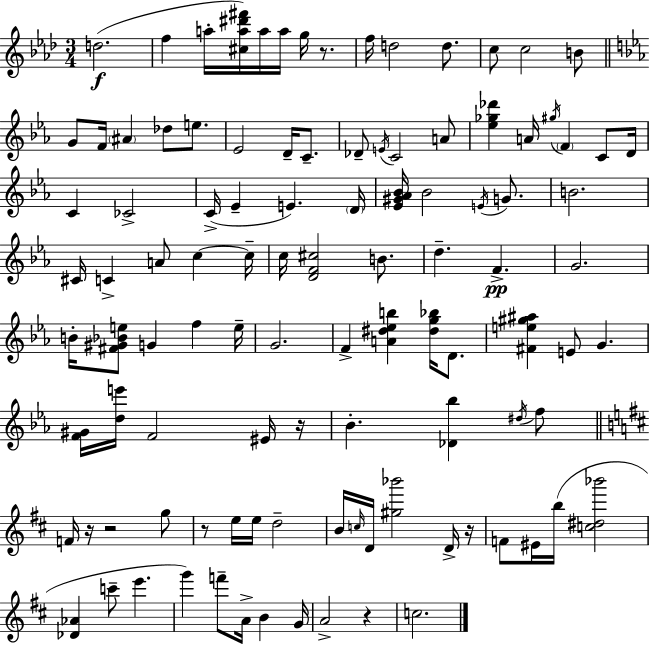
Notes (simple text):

D5/h. F5/q A5/s [C#5,A5,D#6,F#6]/s A5/s A5/s G5/s R/e. F5/s D5/h D5/e. C5/e C5/h B4/e G4/e F4/s A#4/q Db5/e E5/e. Eb4/h D4/s C4/e. Db4/e {E4/s} C4/h A4/e [Eb5,Gb5,Db6]/q A4/s {G#5/s} F4/q C4/e D4/s C4/q Cb4/h C4/s Eb4/q E4/q. D4/s [Eb4,G#4,Ab4,Bb4]/s Bb4/h {E4/s} G4/e. B4/h. C#4/s C4/q A4/e C5/q C5/s C5/s [D4,F4,C#5]/h B4/e. D5/q. F4/q. G4/h. B4/s [F#4,G#4,Bb4,E5]/e G4/q F5/q E5/s G4/h. F4/q [A4,D#5,Eb5,B5]/q [D#5,G5,Bb5]/s D4/e. [F#4,E5,G#5,A#5]/q E4/e G4/q. [F4,G#4]/s [D5,E6]/s F4/h E#4/s R/s Bb4/q. [Db4,Bb5]/q {D#5/s} F5/e F4/s R/s R/h G5/e R/e E5/s E5/s D5/h B4/s {C5/s} D4/s [G#5,Bb6]/h D4/s R/s F4/e E#4/s B5/s [C5,D#5,Bb6]/h [Db4,Ab4]/q C6/e E6/q. G6/q F6/e A4/s B4/q G4/s A4/h R/q C5/h.